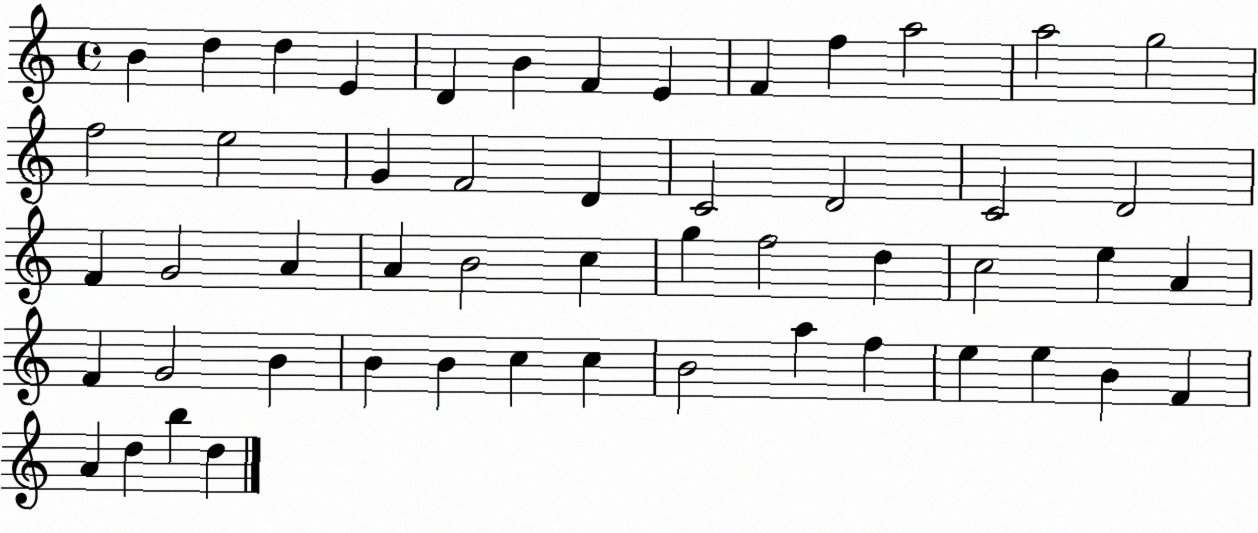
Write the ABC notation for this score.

X:1
T:
M:C
L:1/8
K:C
B2 d2 d2 E2 | D2 B2 F2 E2 | F2 f2 a4 | a4 g4 |
f4 e4 | G2 F4 D2 | C4 D4 | C4 D4 |
F2 G4 A2 | A2 B4 c2 | g2 f4 d2 | c4 e2 A2 |
F2 G4 B2 | B2 B2 c2 c2 | B4 a2 f2 | e2 e2 B2 F2 |
A2 d2 b2 d2 |]